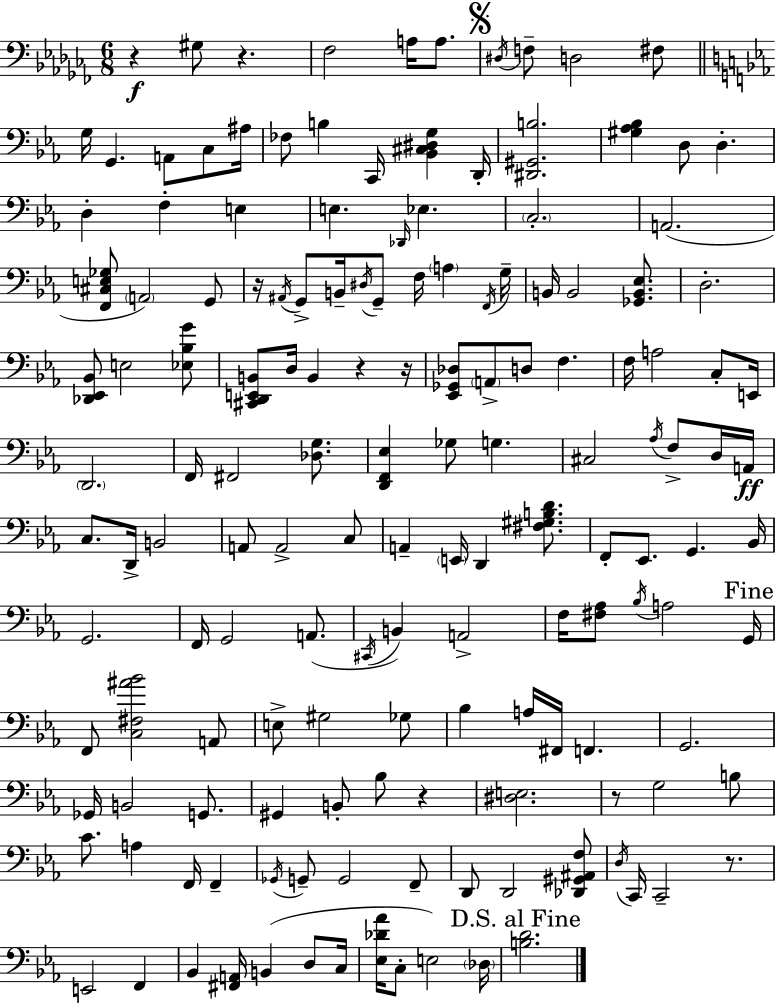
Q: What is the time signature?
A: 6/8